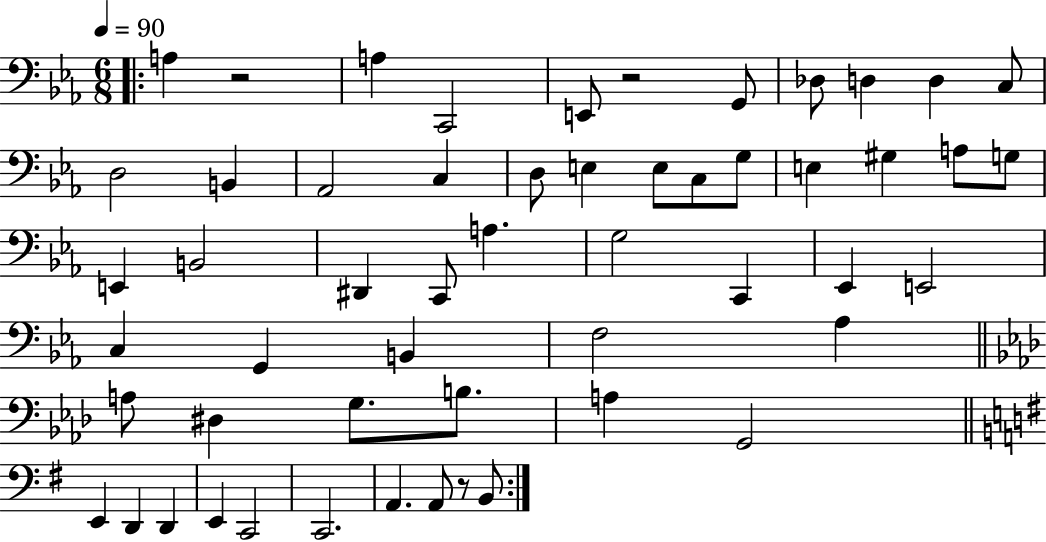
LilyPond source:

{
  \clef bass
  \numericTimeSignature
  \time 6/8
  \key ees \major
  \tempo 4 = 90
  \repeat volta 2 { \bar ".|:" a4 r2 | a4 c,2 | e,8 r2 g,8 | des8 d4 d4 c8 | \break d2 b,4 | aes,2 c4 | d8 e4 e8 c8 g8 | e4 gis4 a8 g8 | \break e,4 b,2 | dis,4 c,8 a4. | g2 c,4 | ees,4 e,2 | \break c4 g,4 b,4 | f2 aes4 | \bar "||" \break \key aes \major a8 dis4 g8. b8. | a4 g,2 | \bar "||" \break \key e \minor e,4 d,4 d,4 | e,4 c,2 | c,2. | a,4. a,8 r8 b,8 | \break }
}